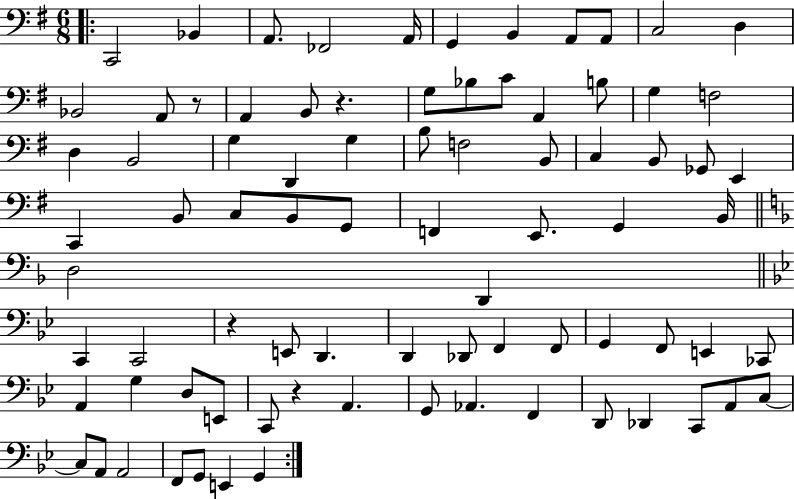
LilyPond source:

{
  \clef bass
  \numericTimeSignature
  \time 6/8
  \key g \major
  \repeat volta 2 { \bar ".|:" c,2 bes,4 | a,8. fes,2 a,16 | g,4 b,4 a,8 a,8 | c2 d4 | \break bes,2 a,8 r8 | a,4 b,8 r4. | g8 bes8 c'8 a,4 b8 | g4 f2 | \break d4 b,2 | g4 d,4 g4 | b8 f2 b,8 | c4 b,8 ges,8 e,4 | \break c,4 b,8 c8 b,8 g,8 | f,4 e,8. g,4 b,16 | \bar "||" \break \key d \minor d2 d,4 | \bar "||" \break \key bes \major c,4 c,2 | r4 e,8 d,4. | d,4 des,8 f,4 f,8 | g,4 f,8 e,4 ces,8 | \break a,4 g4 d8 e,8 | c,8 r4 a,4. | g,8 aes,4. f,4 | d,8 des,4 c,8 a,8 c8~ | \break c8 a,8 a,2 | f,8 g,8 e,4 g,4 | }
}